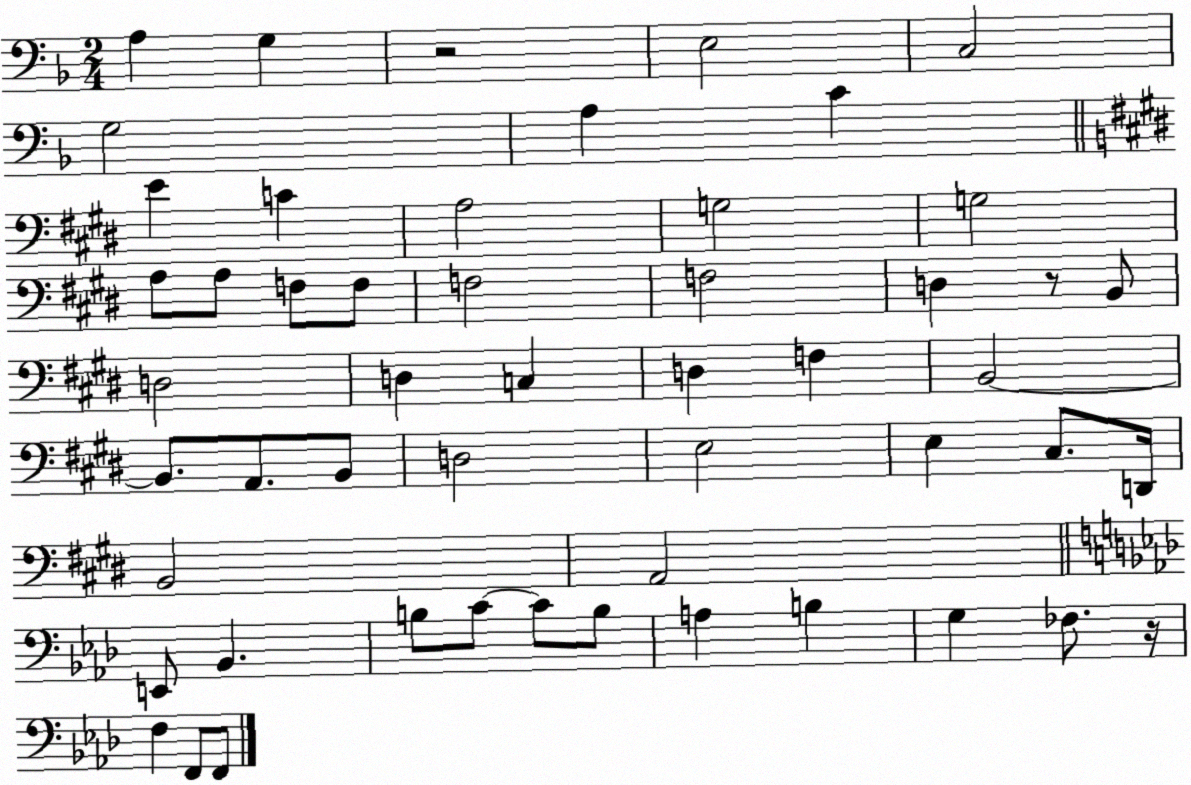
X:1
T:
M:2/4
L:1/8
K:F clef=bass
A,2 G,2 | z4 | E,4 | C,4 |
G,4 | A,2 C2 ||
K:E clef=bass
E2 =C2 | A,4 | =G,4 | =G,4 |
A, A, =F, =F, | =F,4 | =F,4 | =D,2 z B,, |
=D,4 | =D,2 =C,2 | =D,2 =F,2 | B,,4- |
B,,3/2 A,,3/2 B,, | =D,4 | E,4 | E,2 C,3/2 =D,,/2 |
B,,4 | A,,4 ||
K:Ab clef=bass
=E,, B,,3 | =B, C- C =B, | =A,2 =B,2 | G,2 _F,3/2 z/2 |
F,2 F,, F,, |]